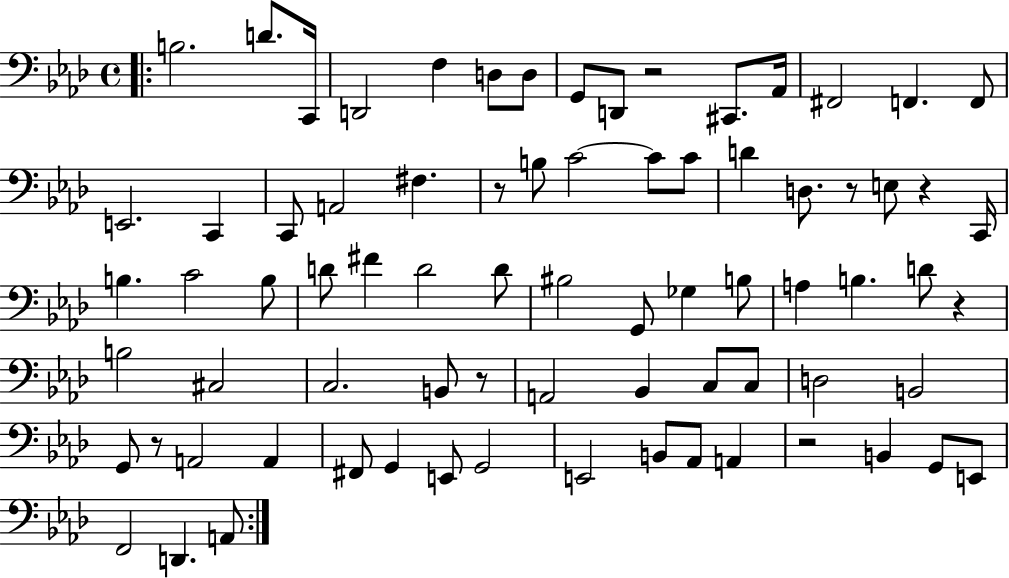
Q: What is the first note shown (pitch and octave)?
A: B3